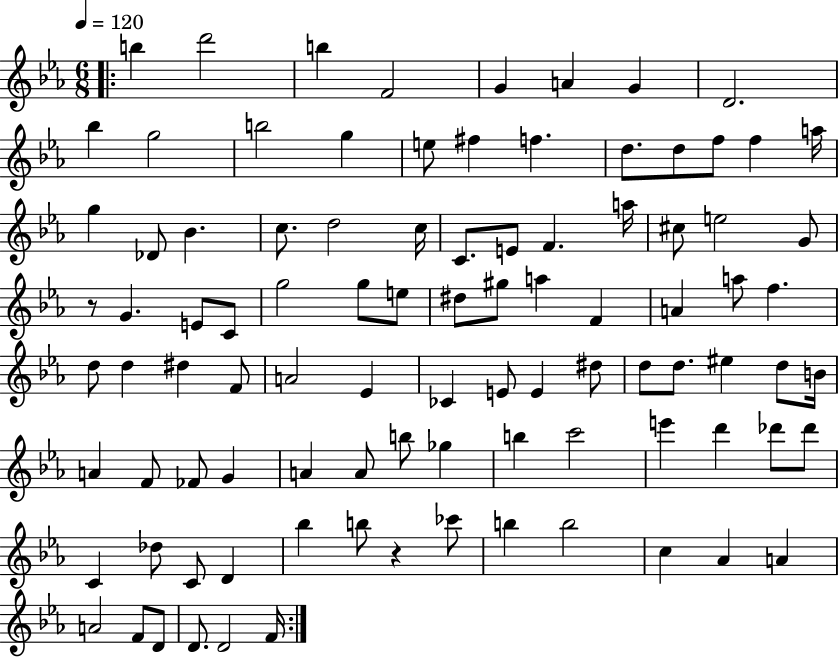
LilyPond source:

{
  \clef treble
  \numericTimeSignature
  \time 6/8
  \key ees \major
  \tempo 4 = 120
  \repeat volta 2 { \bar ".|:" b''4 d'''2 | b''4 f'2 | g'4 a'4 g'4 | d'2. | \break bes''4 g''2 | b''2 g''4 | e''8 fis''4 f''4. | d''8. d''8 f''8 f''4 a''16 | \break g''4 des'8 bes'4. | c''8. d''2 c''16 | c'8. e'8 f'4. a''16 | cis''8 e''2 g'8 | \break r8 g'4. e'8 c'8 | g''2 g''8 e''8 | dis''8 gis''8 a''4 f'4 | a'4 a''8 f''4. | \break d''8 d''4 dis''4 f'8 | a'2 ees'4 | ces'4 e'8 e'4 dis''8 | d''8 d''8. eis''4 d''8 b'16 | \break a'4 f'8 fes'8 g'4 | a'4 a'8 b''8 ges''4 | b''4 c'''2 | e'''4 d'''4 des'''8 des'''8 | \break c'4 des''8 c'8 d'4 | bes''4 b''8 r4 ces'''8 | b''4 b''2 | c''4 aes'4 a'4 | \break a'2 f'8 d'8 | d'8. d'2 f'16 | }
}